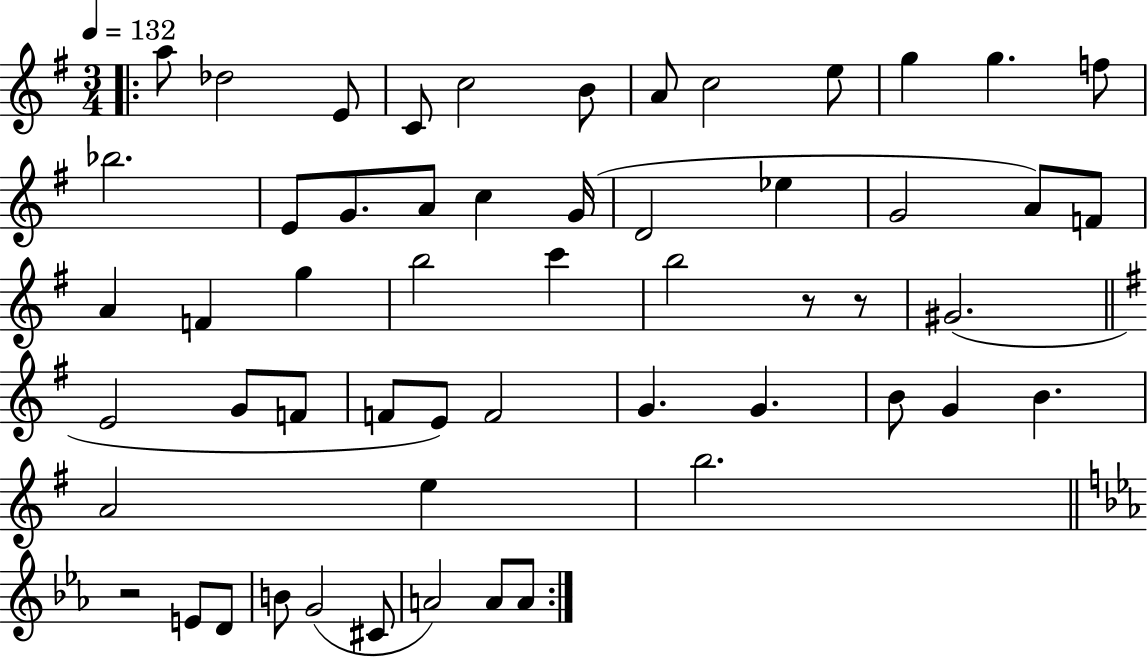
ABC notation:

X:1
T:
M:3/4
L:1/8
Q:1/4=132
K:G
|: a _d4 E | C c4 B | A c4 e | g2 g3 =f |
_b6 | E G3/2 A c2 (G/2 | D4 _e2 | G4 A) =F |
A2 =F2 g2 | b4 c'2 | b4 z z | (^G6 ||
K:Em
E4 G =F | =F E) =F4 | G3 G3 | B G2 B3 |
A4 e2 | b6 ||
K:Eb
z4 =E D | =B (G4 ^C | =A4) =A =A :|